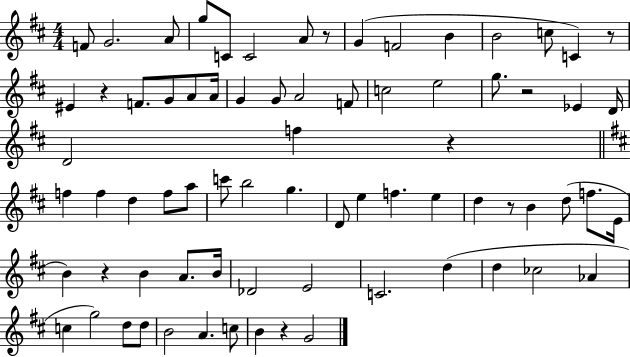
{
  \clef treble
  \numericTimeSignature
  \time 4/4
  \key d \major
  f'8 g'2. a'8 | g''8 c'8 c'2 a'8 r8 | g'4( f'2 b'4 | b'2 c''8 c'4) r8 | \break eis'4 r4 f'8. g'8 a'8 a'16 | g'4 g'8 a'2 f'8 | c''2 e''2 | g''8. r2 ees'4 d'16 | \break d'2 f''4 r4 | \bar "||" \break \key d \major f''4 f''4 d''4 f''8 a''8 | c'''8 b''2 g''4. | d'8 e''4 f''4. e''4 | d''4 r8 b'4 d''8( f''8. e'16 | \break b'4) r4 b'4 a'8. b'16 | des'2 e'2 | c'2. d''4( | d''4 ces''2 aes'4 | \break c''4 g''2) d''8 d''8 | b'2 a'4. c''8 | b'4 r4 g'2 | \bar "|."
}